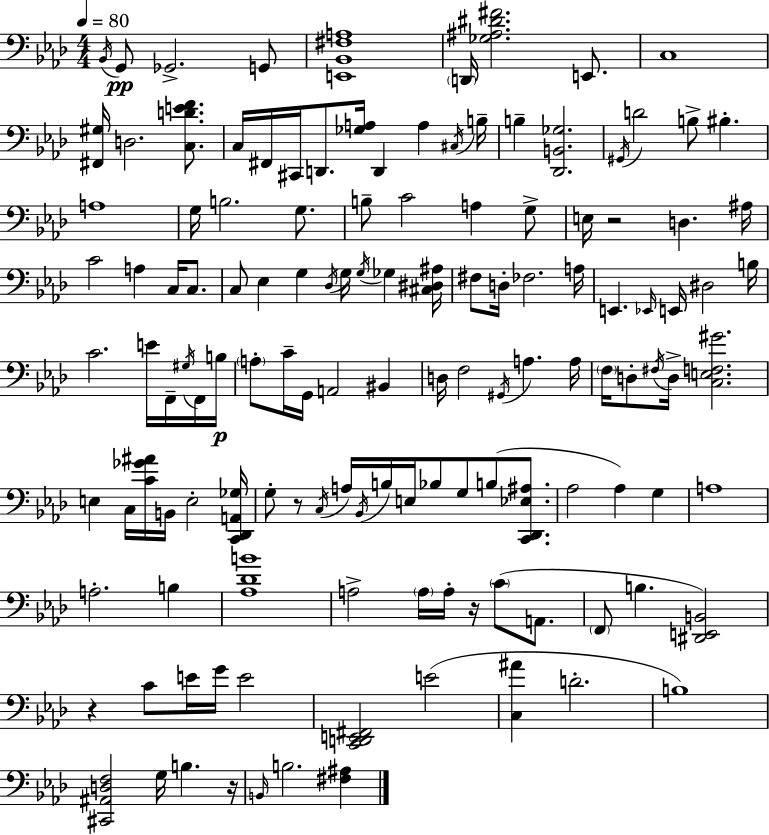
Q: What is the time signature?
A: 4/4